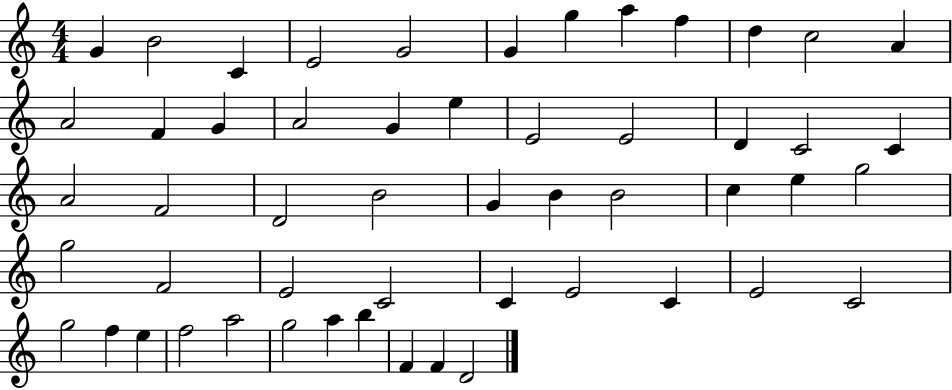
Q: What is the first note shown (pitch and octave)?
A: G4